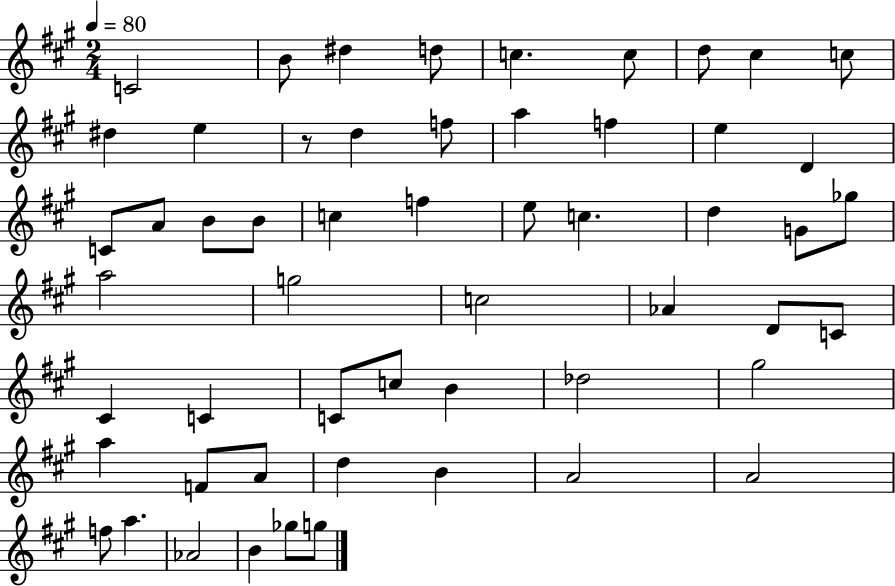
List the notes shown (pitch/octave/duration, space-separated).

C4/h B4/e D#5/q D5/e C5/q. C5/e D5/e C#5/q C5/e D#5/q E5/q R/e D5/q F5/e A5/q F5/q E5/q D4/q C4/e A4/e B4/e B4/e C5/q F5/q E5/e C5/q. D5/q G4/e Gb5/e A5/h G5/h C5/h Ab4/q D4/e C4/e C#4/q C4/q C4/e C5/e B4/q Db5/h G#5/h A5/q F4/e A4/e D5/q B4/q A4/h A4/h F5/e A5/q. Ab4/h B4/q Gb5/e G5/e